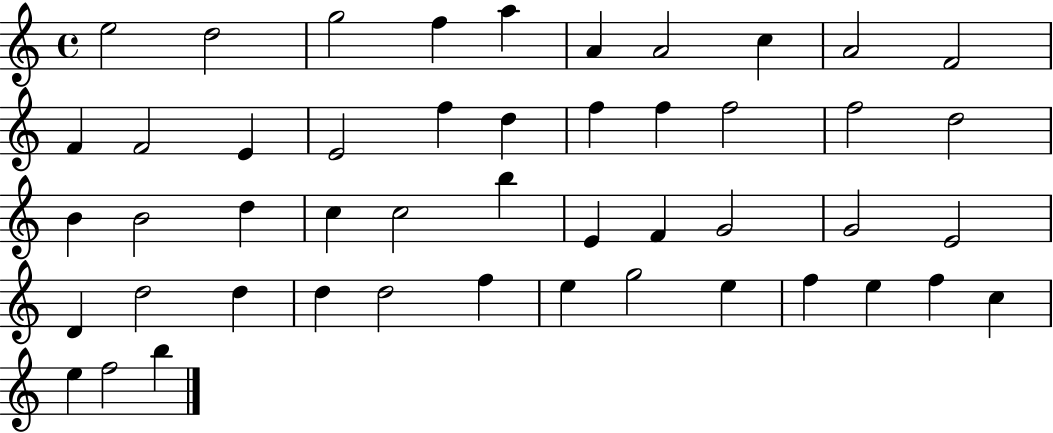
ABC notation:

X:1
T:
M:C
L:1/8
K:C
e4 d4 | g4 f2 a2 | A2 A4 c2 | A4 F4 |
F2 F4 E2 | E4 f2 d2 | f2 f2 f4 | f4 d4 |
B2 B4 d2 | c2 c4 b2 | E2 F2 G4 | G4 E4 |
D2 d4 d2 | d2 d4 f2 | e2 g4 e2 | f2 e2 f2 c2 |
e2 f4 b2 |]